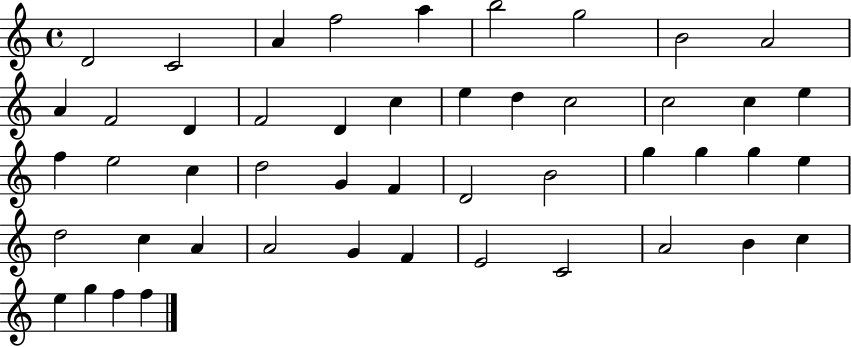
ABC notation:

X:1
T:
M:C
L:1/8
K:C
D4 C4 | A2 f4 a2 | b4 g4 | B4 A4 |
A2 F4 D2 | F4 D2 c2 | e2 d2 c4 | c4 c2 e2 |
f2 e4 c2 | d4 G2 F2 | D4 B4 | g2 g2 g2 e2 |
d4 c2 A2 | A4 G2 F2 | E4 C4 | A4 B2 c2 |
e2 g2 f2 f2 |]